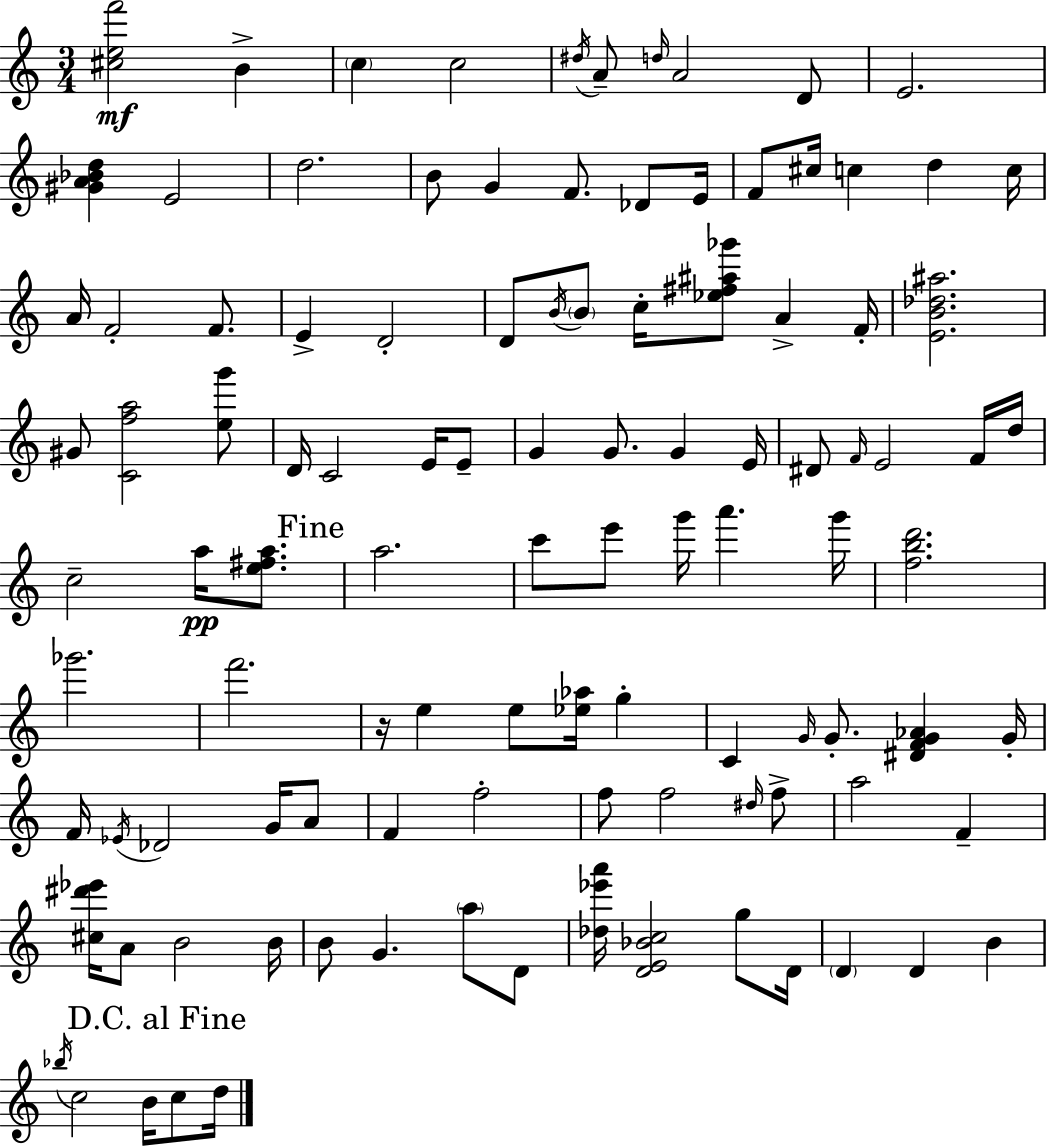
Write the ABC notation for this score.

X:1
T:
M:3/4
L:1/8
K:Am
!mf![^cef']4 !accent!B2 | c2 c4 | {/^d/2} !tenuto!A {=d/2} A4 =D | E6 |
[^GA_Bd]2 E4 | d6 | B G2 F3/2 _D E/2 | F ^c/2 =c2 d2 =c/2 |
A/2 .F4 F3/2 | !accent!E2 .D4 | D {/B/2} B .c/2 [_e^f^a_g'] !accent!=A2 .=F/2 | [EB_d^a]6 |
^G [Cfa]4 [e=g'] | D/2 C4 E/2 !tenuto!E | G2 G3/2 G2 E/2 | ^D {F/2} E4 F/2 =d/2 |
!tenuto!c4 !pp!a/2 [e^fa]3/2 "^Fine"| a6 | c' e' g'/2 a'3 g'/2 | [fbd']6 |
_g'6 | f'6 | z/2 e2 e [_e_a]/2 .g2 | C2 {G/2} .G3/2 [^DFG_A]2 .G/2 |
F/2 {/_E/2} _D4 G/2 A | F2 .f4 | f f4 {^d/2} !accent!f | a4 !tenuto!F2 |
[^c^d'_e']/2 A B4 B/2 | B G3 a D | [_d_e'a']/2 [=D=E_Bc]4 g =D/2 | D2 D2 B2 |
{/_b/2} c4 =B/2 c d/2 "^D.C. al Fine"|]